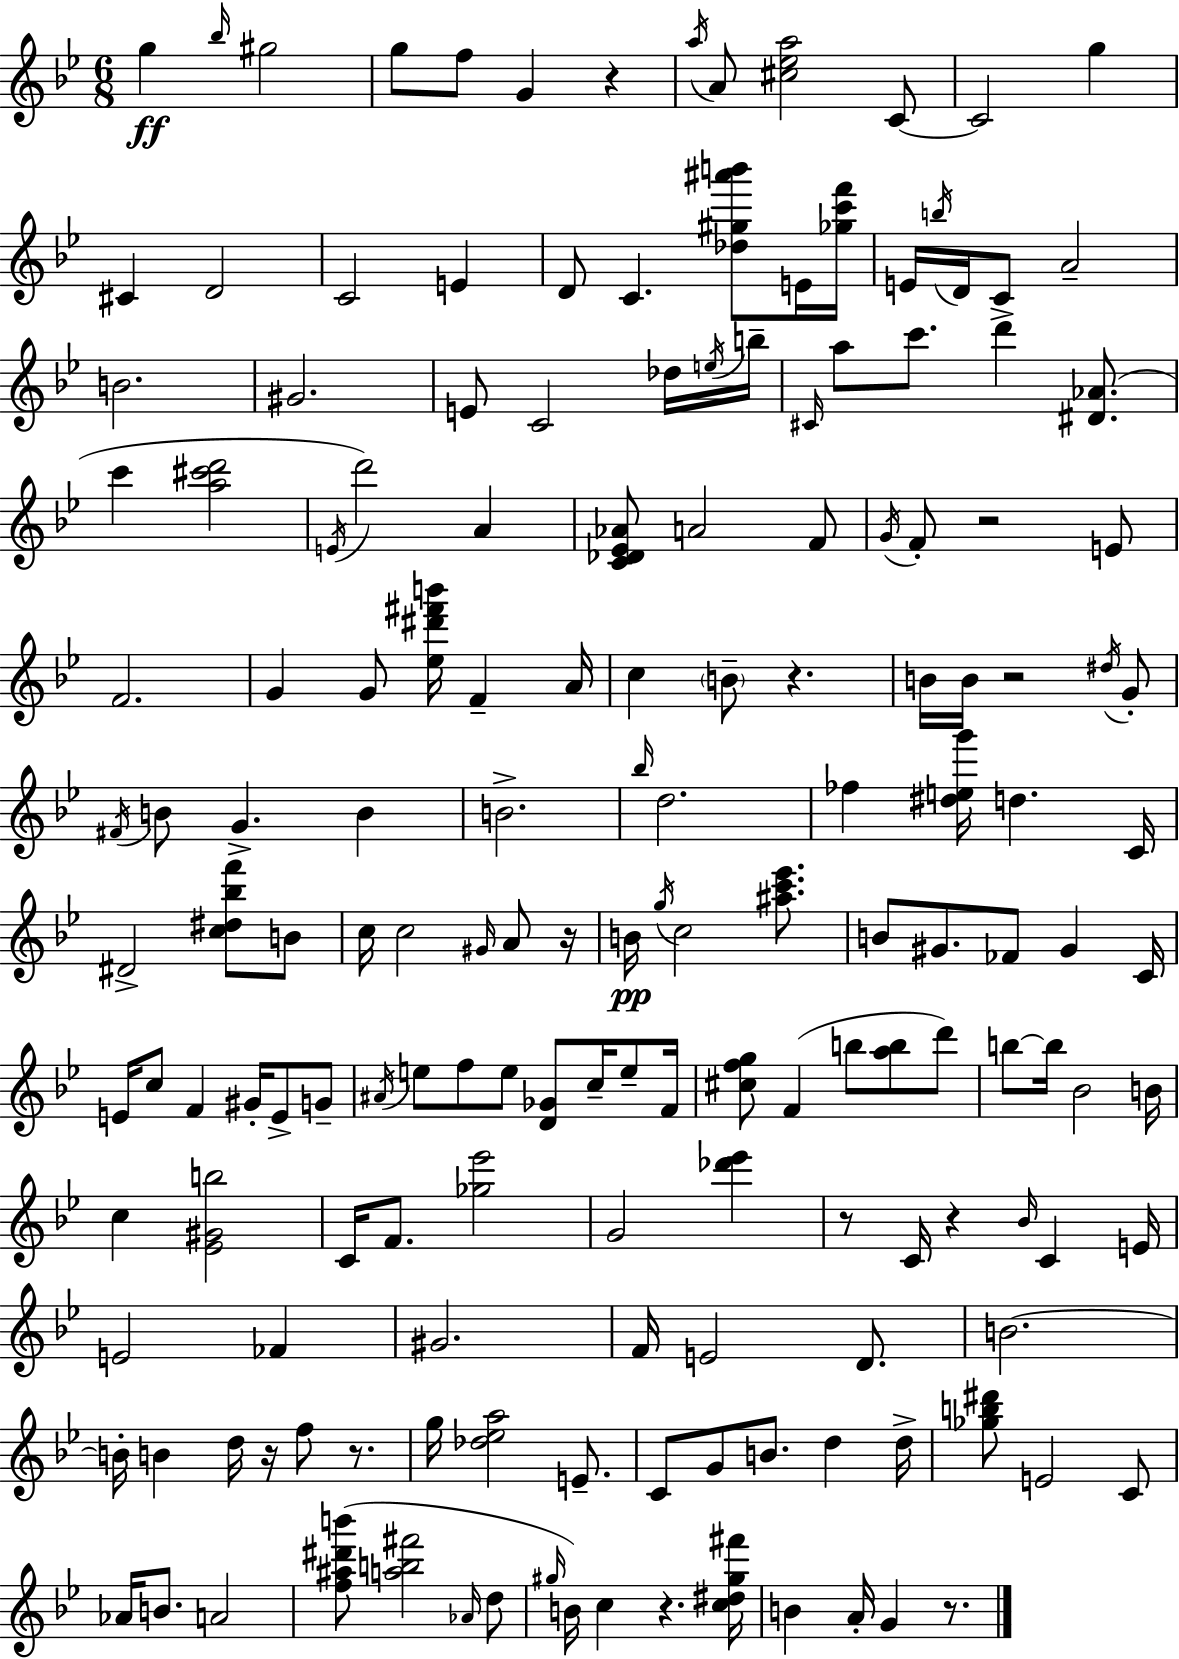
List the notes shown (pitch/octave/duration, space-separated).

G5/q {Bb5/s} G#5/h G5/e F5/e G4/q R/q {A5/s} A4/e [C#5,Eb5,A5]/h C4/e C4/h G5/q C#4/q D4/h C4/h E4/q D4/e C4/q. [Db5,G#5,A#6,B6]/e E4/s [Gb5,C6,F6]/s E4/s {B5/s} D4/s C4/e A4/h B4/h. G#4/h. E4/e C4/h Db5/s {E5/s} B5/s {C#4/s} A5/e C6/e. D6/q [D#4,Ab4]/e. C6/q [A5,C#6,D6]/h {E4/s} D6/h A4/q [C4,Db4,Eb4,Ab4]/e A4/h F4/e {G4/s} F4/e R/h E4/e F4/h. G4/q G4/e [Eb5,D#6,F#6,B6]/s F4/q A4/s C5/q B4/e R/q. B4/s B4/s R/h {D#5/s} G4/e {F#4/s} B4/e G4/q. B4/q B4/h. {Bb5/s} D5/h. Fb5/q [D#5,E5,G6]/s D5/q. C4/s D#4/h [C5,D#5,Bb5,F6]/e B4/e C5/s C5/h {G#4/s} A4/e R/s B4/s {G5/s} C5/h [A#5,C6,Eb6]/e. B4/e G#4/e. Fb4/e G#4/q C4/s E4/s C5/e F4/q G#4/s E4/e G4/e {A#4/s} E5/e F5/e E5/e [D4,Gb4]/e C5/s E5/e F4/s [C#5,F5,G5]/e F4/q B5/e [A5,B5]/e D6/e B5/e B5/s Bb4/h B4/s C5/q [Eb4,G#4,B5]/h C4/s F4/e. [Gb5,Eb6]/h G4/h [Db6,Eb6]/q R/e C4/s R/q {Bb4/s} C4/q E4/s E4/h Fb4/q G#4/h. F4/s E4/h D4/e. B4/h. B4/s B4/q D5/s R/s F5/e R/e. G5/s [Db5,Eb5,A5]/h E4/e. C4/e G4/e B4/e. D5/q D5/s [Gb5,B5,D#6]/e E4/h C4/e Ab4/s B4/e. A4/h [F5,A#5,D#6,B6]/e [A5,B5,F#6]/h {Ab4/s} D5/e {G#5/s} B4/s C5/q R/q. [C5,D#5,G#5,F#6]/s B4/q A4/s G4/q R/e.